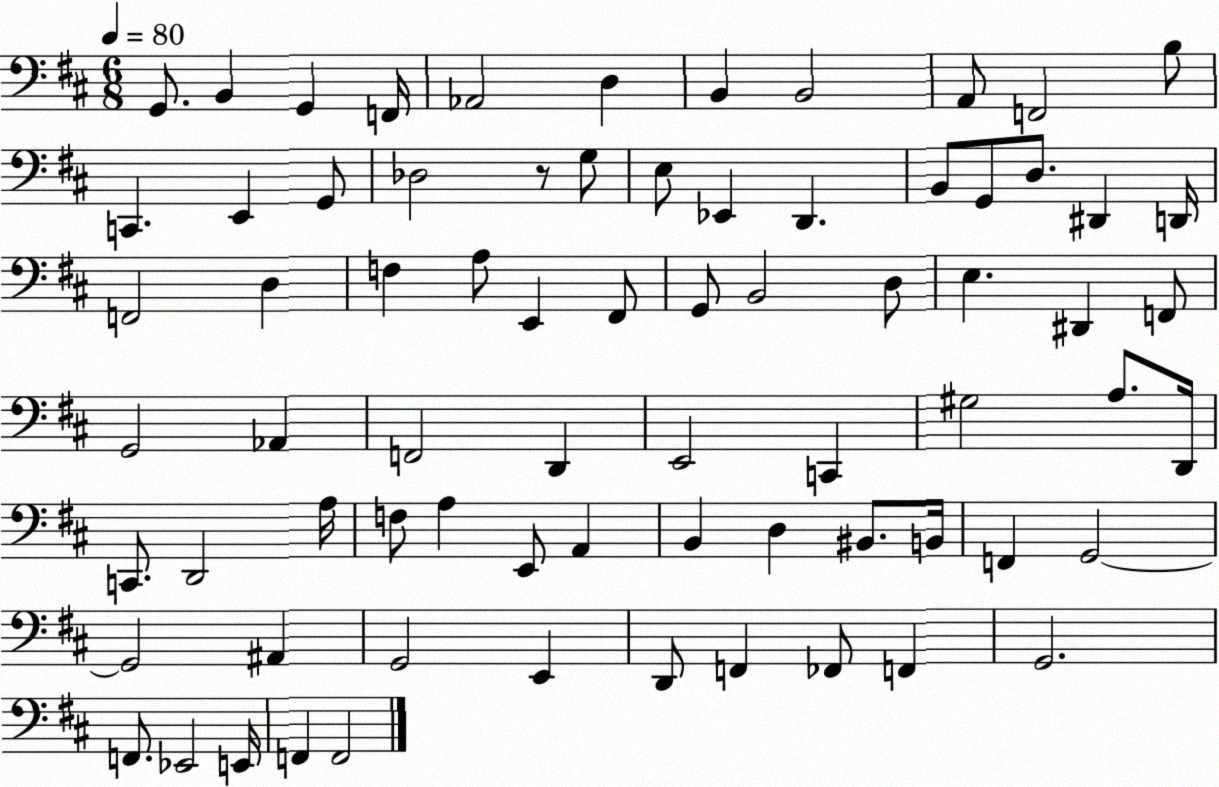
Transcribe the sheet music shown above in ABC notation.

X:1
T:
M:6/8
L:1/8
Q:1/4=80
K:D clef=bass
G,,3/2 B,,2 G,,2 =F,,/2 | _A,,4 D,2 | B,,2 B,,4 | A,, =F,,4 B, |
=C,,3 E,,2 G,, | _D,4 z G, | E, _E,,2 D,,3 | B,, G,, D,3/2 ^D,,2 =D,,/2 |
=F,,4 D,2 | =F,2 A, E,,2 ^F,, | G,, B,,4 D, | E,3 ^D,,2 =F,, |
G,,4 _A,,2 | =F,,4 D,,2 | E,,4 =C,,2 | ^G,4 A,3/2 D,,/2 |
=C,,3/2 D,,4 A,/2 | =F, A,2 E,, A,,2 | B,,2 D,2 ^B,,3/2 =B,,/2 | =F,,2 G,,4- |
G,,4 ^A,,2 | G,,4 E,,2 | D,, =F,,2 _F,, =F,,2 | G,,6 |
=F,,3/2 _E,,4 =E,,/2 | =F,,2 =F,,4 |]